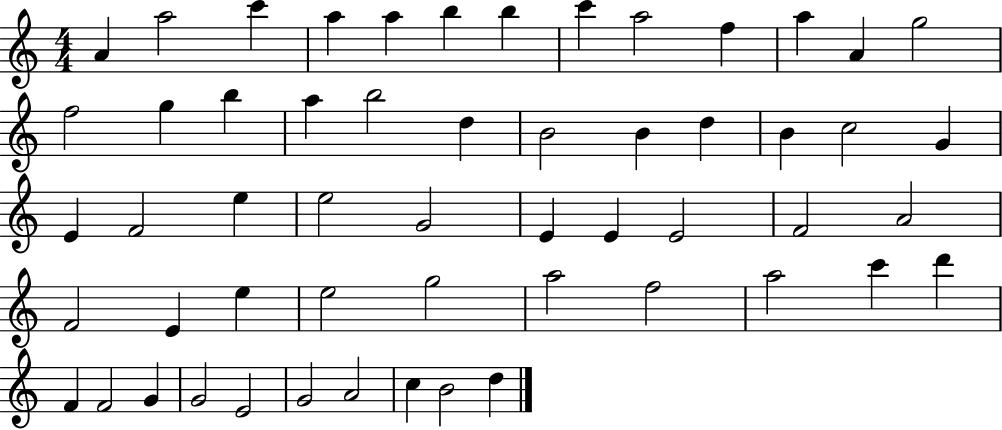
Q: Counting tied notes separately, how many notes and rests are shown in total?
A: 55